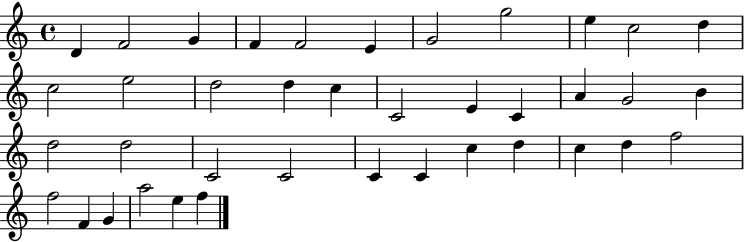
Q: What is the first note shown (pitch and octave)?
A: D4